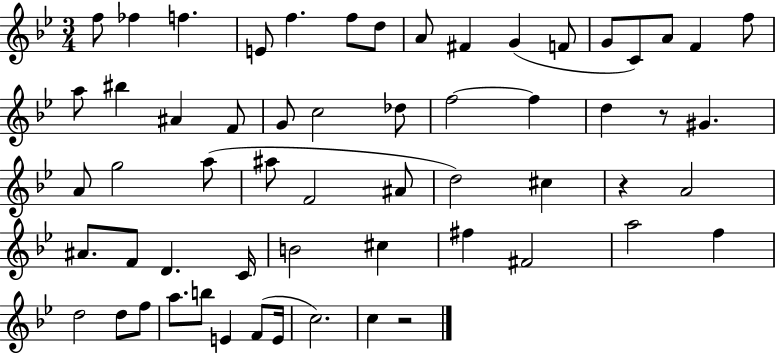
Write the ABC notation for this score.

X:1
T:
M:3/4
L:1/8
K:Bb
f _f2 =f3 | =E f3 f d | A ^F2 (G2 =F | G C) A F2 f |
a ^b2 ^A2 F | G c4 _d | f4- f2 | d2 z ^G3 |
A g4 (a | ^a F4 ^A | d4) ^c2 | z2 A4 |
^A3/2 F D3 C/2 | =B4 ^c2 | ^f2 ^F4 | a4 f2 |
d4 d f | a3/2 =b =E2 (F =E/2 | c6) | c2 z4 |]